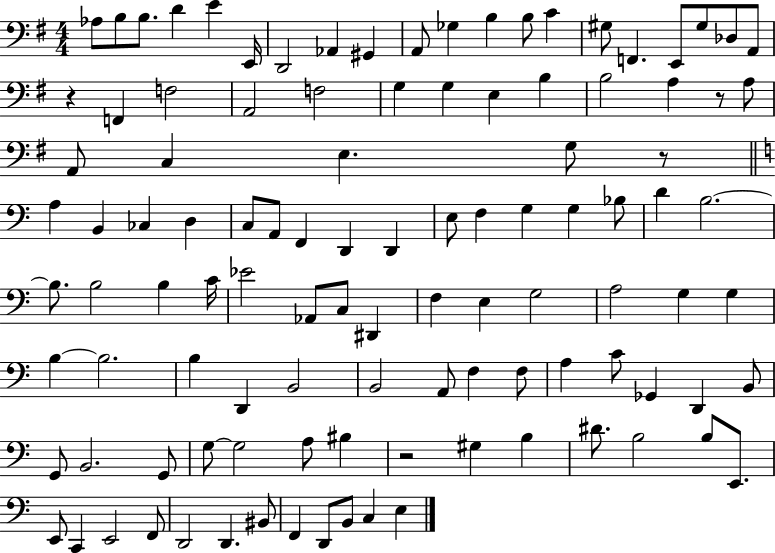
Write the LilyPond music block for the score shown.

{
  \clef bass
  \numericTimeSignature
  \time 4/4
  \key g \major
  aes8 b8 b8. d'4 e'4 e,16 | d,2 aes,4 gis,4 | a,8 ges4 b4 b8 c'4 | gis8 f,4. e,8 gis8 des8 a,8 | \break r4 f,4 f2 | a,2 f2 | g4 g4 e4 b4 | b2 a4 r8 a8 | \break a,8 c4 e4. g8 r8 | \bar "||" \break \key c \major a4 b,4 ces4 d4 | c8 a,8 f,4 d,4 d,4 | e8 f4 g4 g4 bes8 | d'4 b2.~ | \break b8. b2 b4 c'16 | ees'2 aes,8 c8 dis,4 | f4 e4 g2 | a2 g4 g4 | \break b4~ b2. | b4 d,4 b,2 | b,2 a,8 f4 f8 | a4 c'8 ges,4 d,4 b,8 | \break g,8 b,2. g,8 | g8~ g2 a8 bis4 | r2 gis4 b4 | dis'8. b2 b8 e,8. | \break e,8 c,4 e,2 f,8 | d,2 d,4. bis,8 | f,4 d,8 b,8 c4 e4 | \bar "|."
}